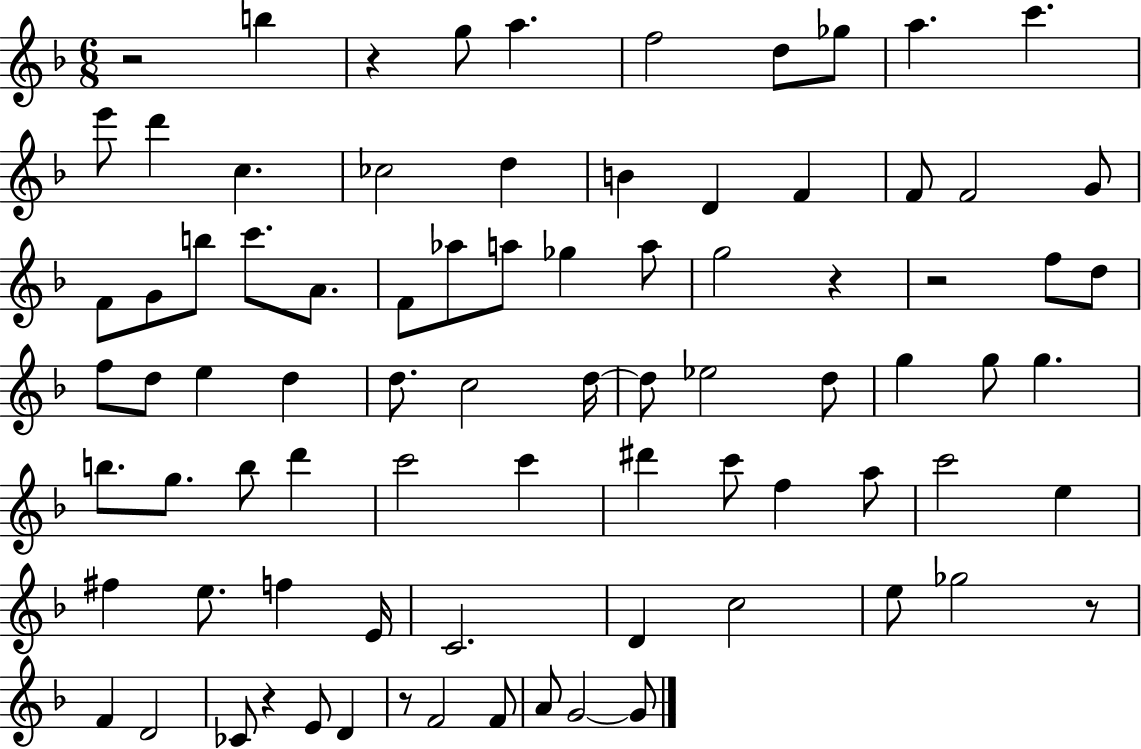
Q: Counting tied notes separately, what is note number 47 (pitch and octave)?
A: G5